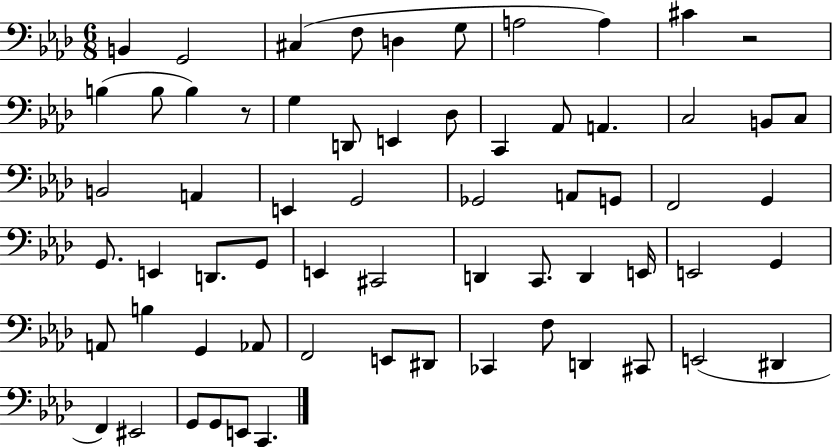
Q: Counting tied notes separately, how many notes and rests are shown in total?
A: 64